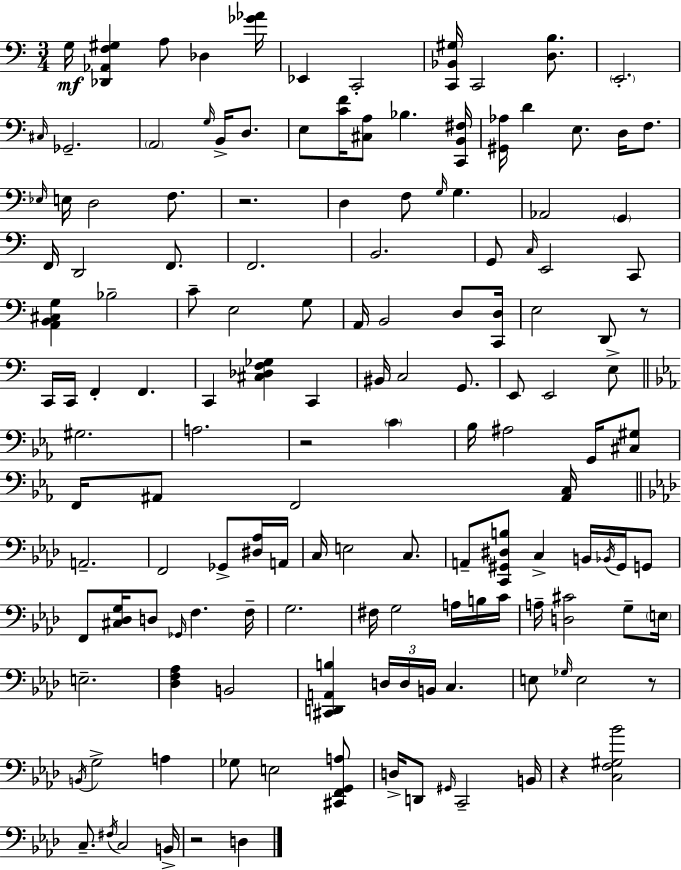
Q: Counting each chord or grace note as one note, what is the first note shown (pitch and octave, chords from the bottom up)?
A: G3